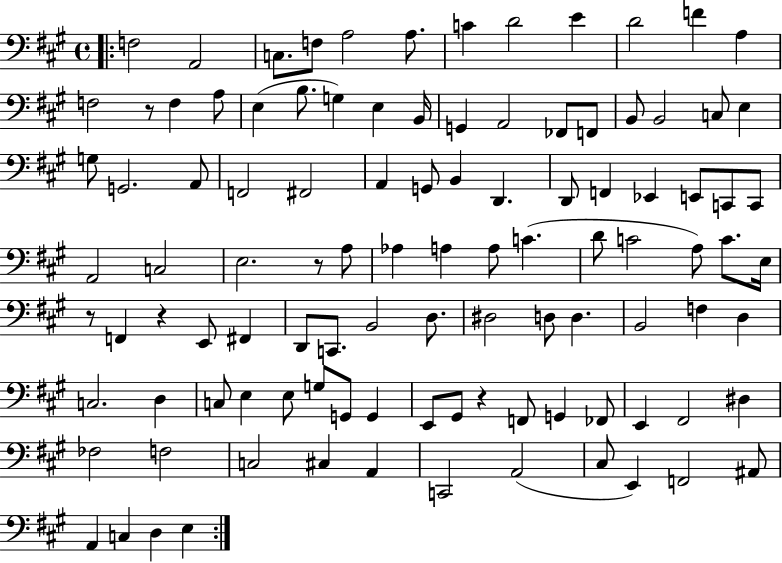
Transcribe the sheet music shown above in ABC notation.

X:1
T:
M:C
L:1/8
K:A clef=bass
|: =F,4 A,,4 | =C,3/2 =F, A,4 A,3/2 | =C2 D4 E2 | D4 =F2 A,2 |
=F,4 z =F,2 A, | (E,2 B,3/2 =G,2) E,2 B,,/2 | =G,,2 A,,4 _F,, =F,, | B,, B,,4 =C, E,2 |
=G, =G,,6 A,, | =F,,4 ^F,,4 | A,,2 =G,, B,,2 D,,3 | D,, =F,,2 _E,,2 =E,, =C,, =C,, |
A,,4 =C,4 | E,6 z A, | _A,2 =A,2 =A, (=C3 | D =C4 A,) =C3/2 E,/2 |
z =F,,2 z2 E,, ^F,,2 | D,, =C,,3/2 B,,4 D,3/2 | ^D,4 =D, =D,3 | B,,4 =F,2 D,2 |
=C,6 D,2 | =C, E,2 E, =G, =G,, =G,,2 | E,, G,, z2 =F,, =G,,2 _F,, | E,,2 F,,4 ^D,2 |
_F,4 =F,4 | =C,4 ^C,2 A,,2 | =C,,4 (A,,4 | C, E,,2) =F,,4 ^A,, |
A,,2 =C,2 D,2 E,2 :|